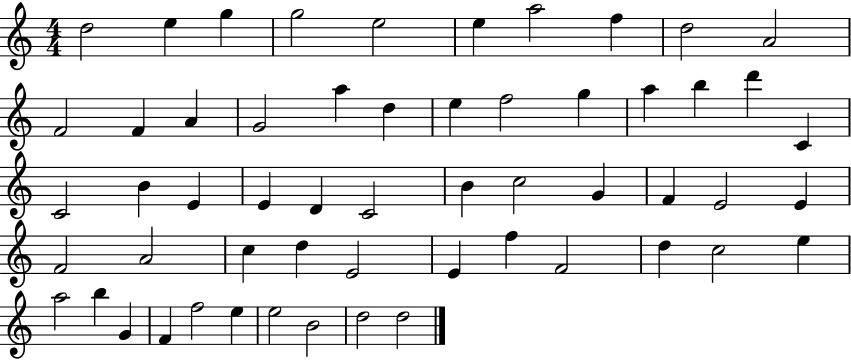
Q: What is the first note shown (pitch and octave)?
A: D5